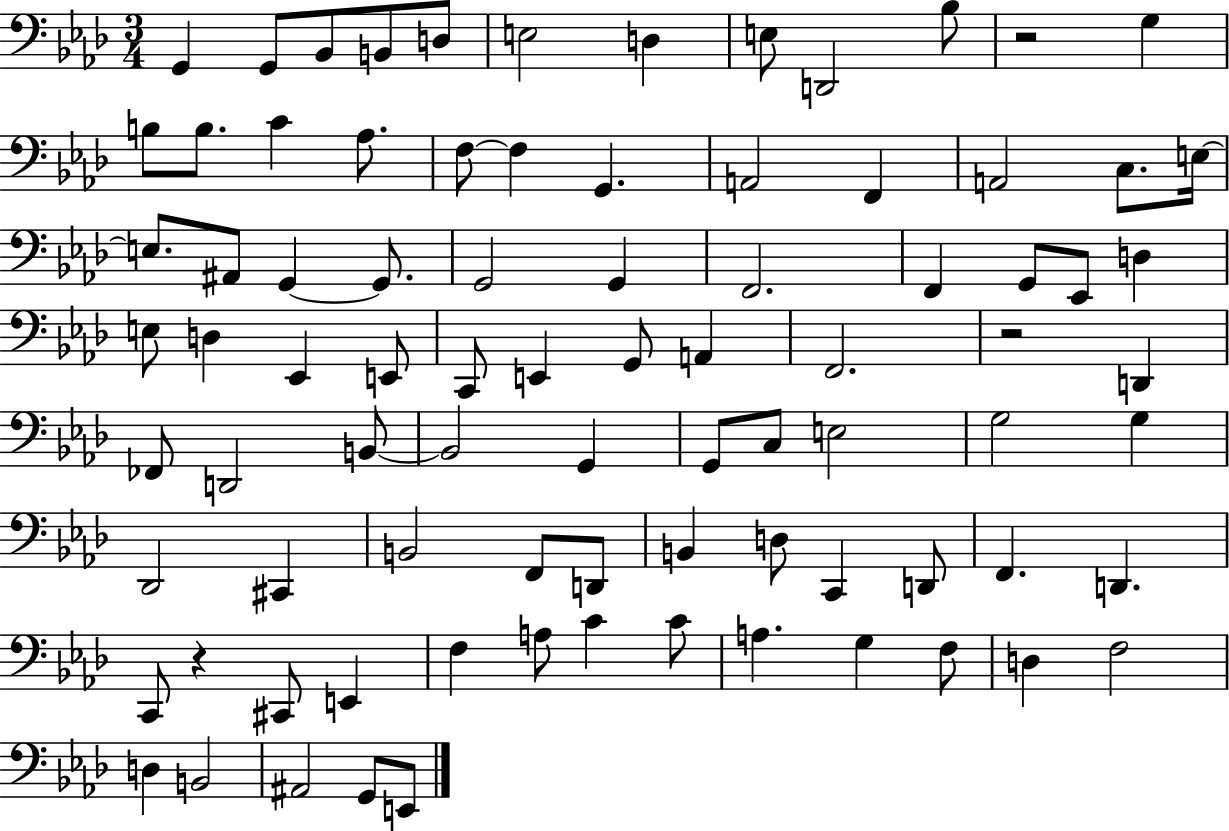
G2/q G2/e Bb2/e B2/e D3/e E3/h D3/q E3/e D2/h Bb3/e R/h G3/q B3/e B3/e. C4/q Ab3/e. F3/e F3/q G2/q. A2/h F2/q A2/h C3/e. E3/s E3/e. A#2/e G2/q G2/e. G2/h G2/q F2/h. F2/q G2/e Eb2/e D3/q E3/e D3/q Eb2/q E2/e C2/e E2/q G2/e A2/q F2/h. R/h D2/q Fb2/e D2/h B2/e B2/h G2/q G2/e C3/e E3/h G3/h G3/q Db2/h C#2/q B2/h F2/e D2/e B2/q D3/e C2/q D2/e F2/q. D2/q. C2/e R/q C#2/e E2/q F3/q A3/e C4/q C4/e A3/q. G3/q F3/e D3/q F3/h D3/q B2/h A#2/h G2/e E2/e